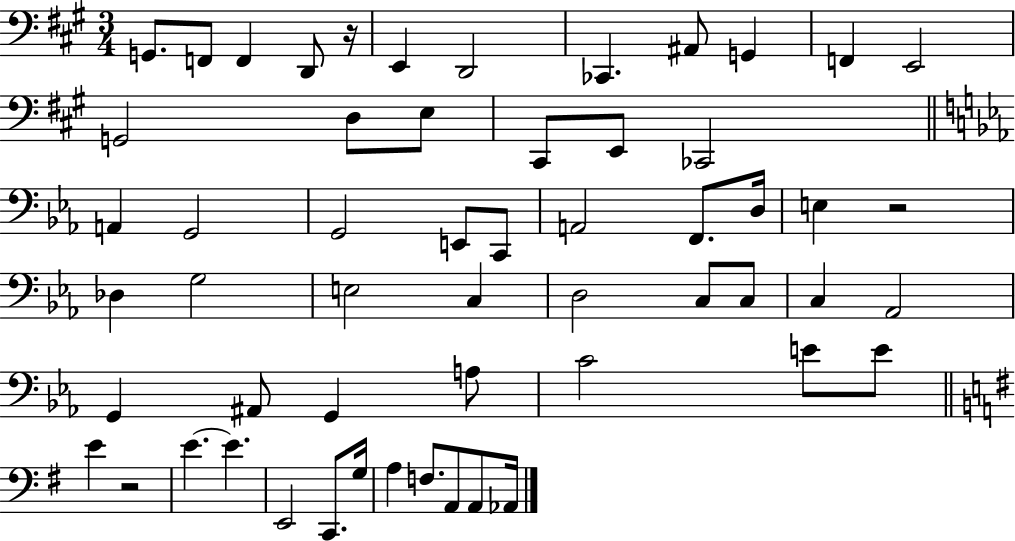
X:1
T:
M:3/4
L:1/8
K:A clef=bass
=G,,3/2 =F,, =F,,2 D,, z/2 | E,,2 D,,4 | _C,,3 ^A,, =G,,2 | =F,,2 E,,4 |
=G,,4 D, E, | C,, E,, _C,,4 ||
K:Eb clef=bass
=A,,2 G,,4 | G,,4 =E,, C,, | =A,,4 F,,3/2 D,/2 | =E,2 z4 |
_D,2 G,4 | =E,4 C,2 | D,4 C, C, | C,2 A,,4 |
G,,2 ^A,, G,,2 =A, | C4 =E =E ||
K:G clef=bass
E2 z4 | E3- E3 | E,,4 C,,3/2 G,/2 | A,2 =F,3/2 A,, A,, _A,,/2 |]